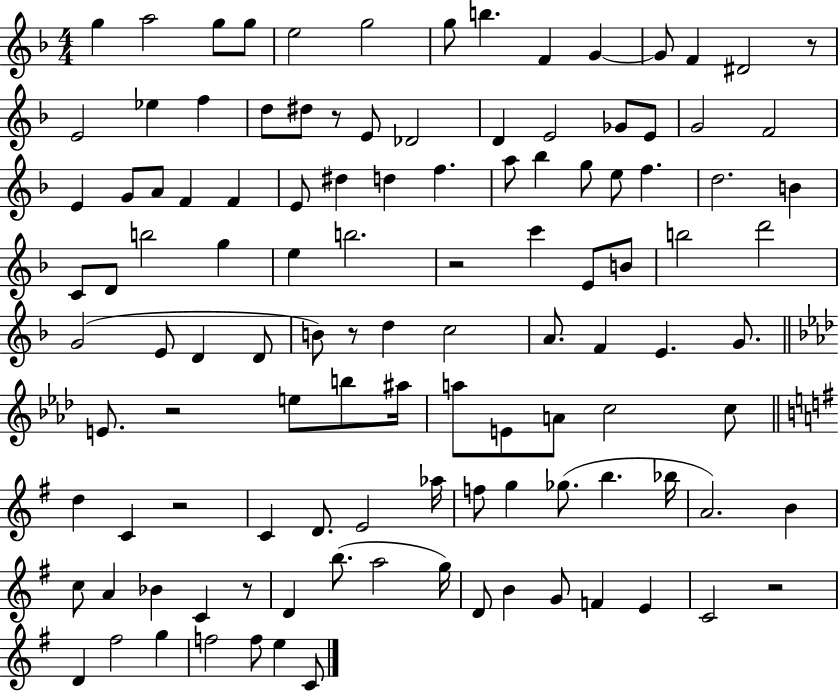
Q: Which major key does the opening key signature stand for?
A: F major